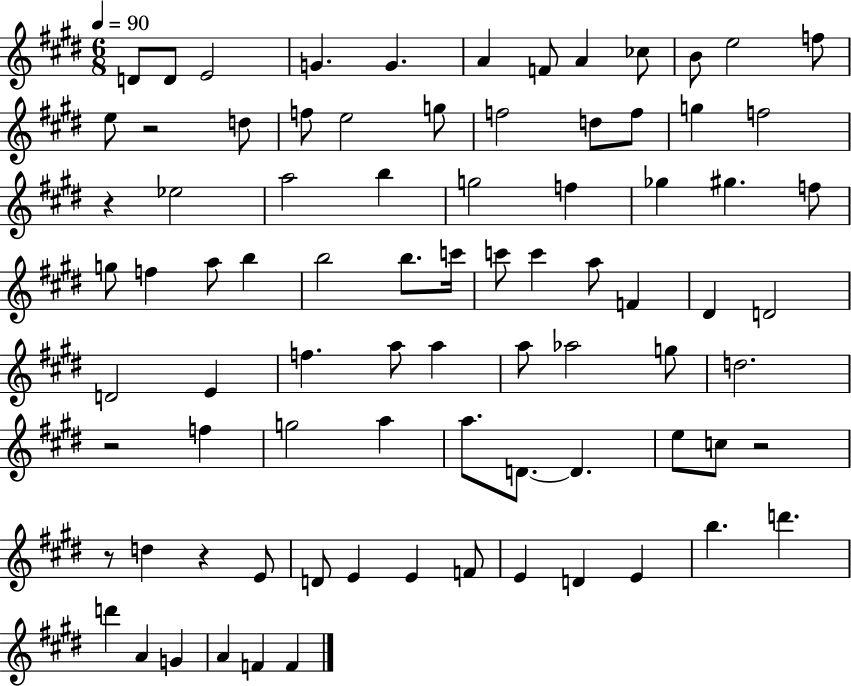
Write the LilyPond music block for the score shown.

{
  \clef treble
  \numericTimeSignature
  \time 6/8
  \key e \major
  \tempo 4 = 90
  d'8 d'8 e'2 | g'4. g'4. | a'4 f'8 a'4 ces''8 | b'8 e''2 f''8 | \break e''8 r2 d''8 | f''8 e''2 g''8 | f''2 d''8 f''8 | g''4 f''2 | \break r4 ees''2 | a''2 b''4 | g''2 f''4 | ges''4 gis''4. f''8 | \break g''8 f''4 a''8 b''4 | b''2 b''8. c'''16 | c'''8 c'''4 a''8 f'4 | dis'4 d'2 | \break d'2 e'4 | f''4. a''8 a''4 | a''8 aes''2 g''8 | d''2. | \break r2 f''4 | g''2 a''4 | a''8. d'8.~ d'4. | e''8 c''8 r2 | \break r8 d''4 r4 e'8 | d'8 e'4 e'4 f'8 | e'4 d'4 e'4 | b''4. d'''4. | \break d'''4 a'4 g'4 | a'4 f'4 f'4 | \bar "|."
}